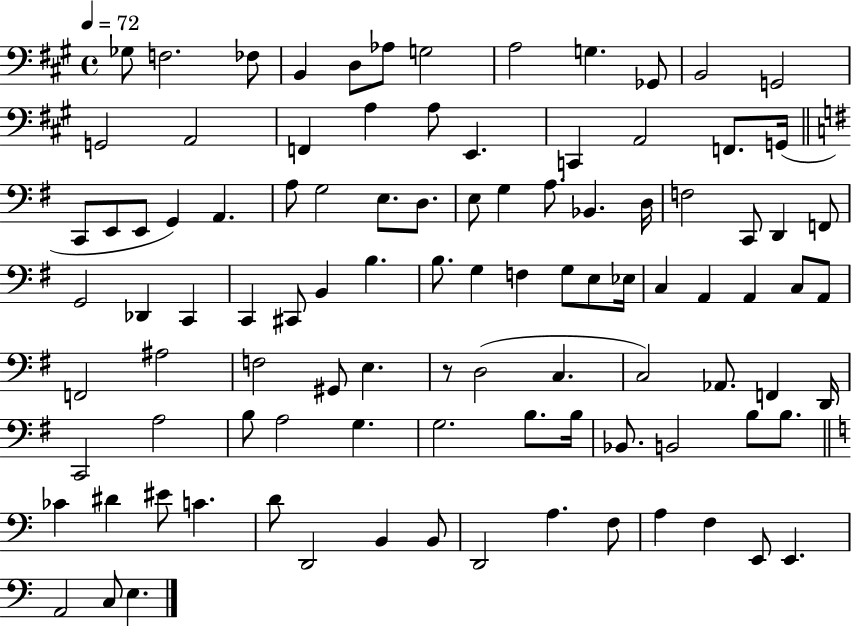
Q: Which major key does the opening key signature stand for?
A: A major